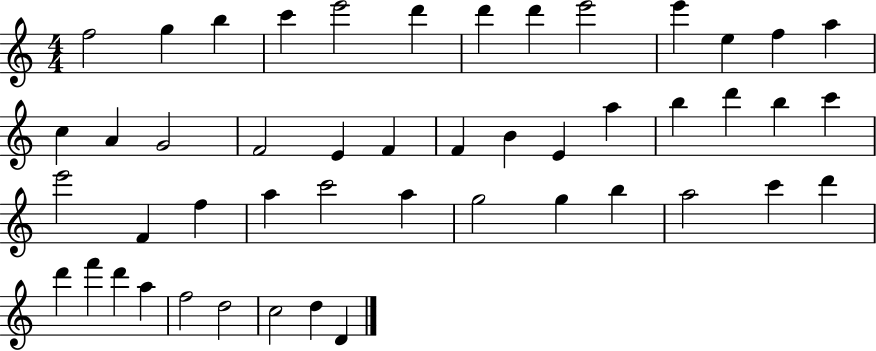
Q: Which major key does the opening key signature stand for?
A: C major